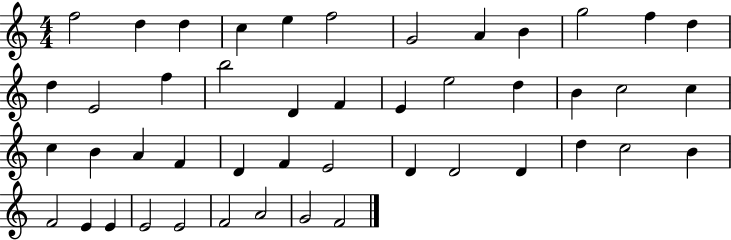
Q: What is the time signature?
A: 4/4